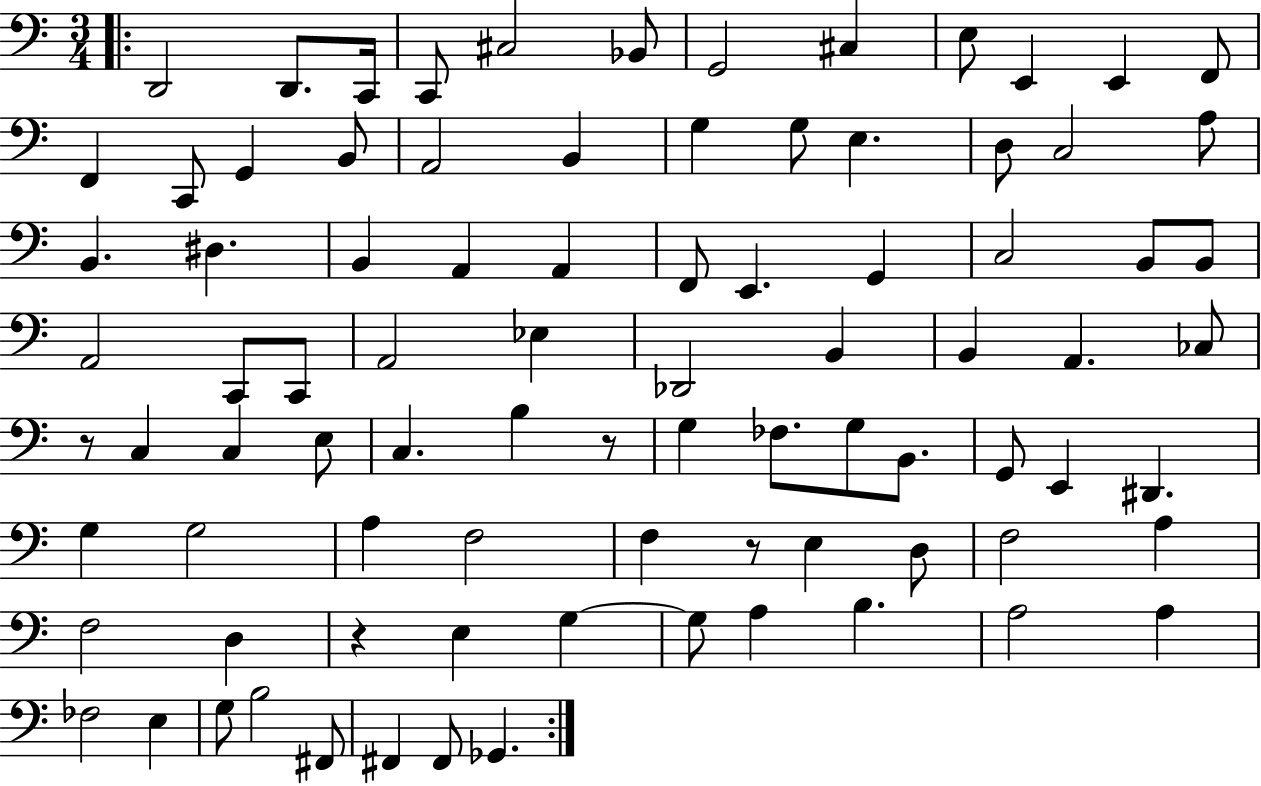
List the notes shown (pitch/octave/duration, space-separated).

D2/h D2/e. C2/s C2/e C#3/h Bb2/e G2/h C#3/q E3/e E2/q E2/q F2/e F2/q C2/e G2/q B2/e A2/h B2/q G3/q G3/e E3/q. D3/e C3/h A3/e B2/q. D#3/q. B2/q A2/q A2/q F2/e E2/q. G2/q C3/h B2/e B2/e A2/h C2/e C2/e A2/h Eb3/q Db2/h B2/q B2/q A2/q. Cb3/e R/e C3/q C3/q E3/e C3/q. B3/q R/e G3/q Fb3/e. G3/e B2/e. G2/e E2/q D#2/q. G3/q G3/h A3/q F3/h F3/q R/e E3/q D3/e F3/h A3/q F3/h D3/q R/q E3/q G3/q G3/e A3/q B3/q. A3/h A3/q Fb3/h E3/q G3/e B3/h F#2/e F#2/q F#2/e Gb2/q.